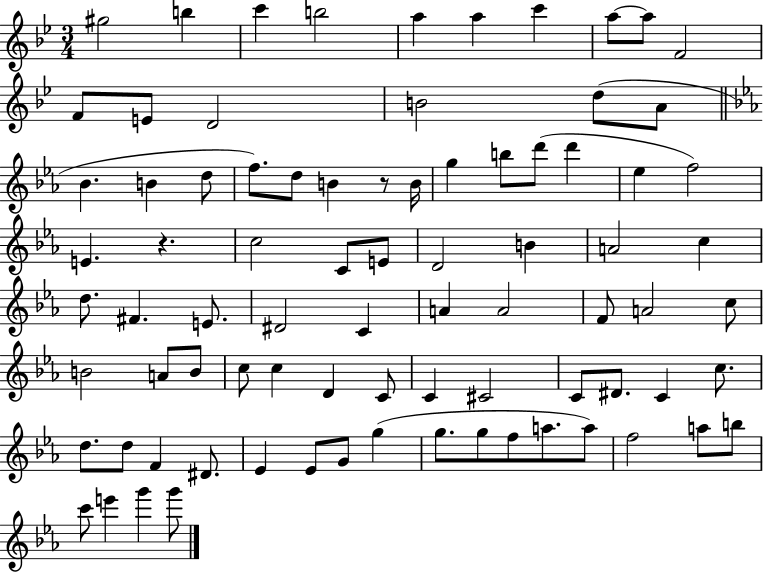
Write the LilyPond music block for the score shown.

{
  \clef treble
  \numericTimeSignature
  \time 3/4
  \key bes \major
  gis''2 b''4 | c'''4 b''2 | a''4 a''4 c'''4 | a''8~ a''8 f'2 | \break f'8 e'8 d'2 | b'2 d''8( a'8 | \bar "||" \break \key c \minor bes'4. b'4 d''8 | f''8.) d''8 b'4 r8 b'16 | g''4 b''8 d'''8( d'''4 | ees''4 f''2) | \break e'4. r4. | c''2 c'8 e'8 | d'2 b'4 | a'2 c''4 | \break d''8. fis'4. e'8. | dis'2 c'4 | a'4 a'2 | f'8 a'2 c''8 | \break b'2 a'8 b'8 | c''8 c''4 d'4 c'8 | c'4 cis'2 | c'8 dis'8. c'4 c''8. | \break d''8. d''8 f'4 dis'8. | ees'4 ees'8 g'8 g''4( | g''8. g''8 f''8 a''8. a''8) | f''2 a''8 b''8 | \break c'''8 e'''4 g'''4 g'''8 | \bar "|."
}